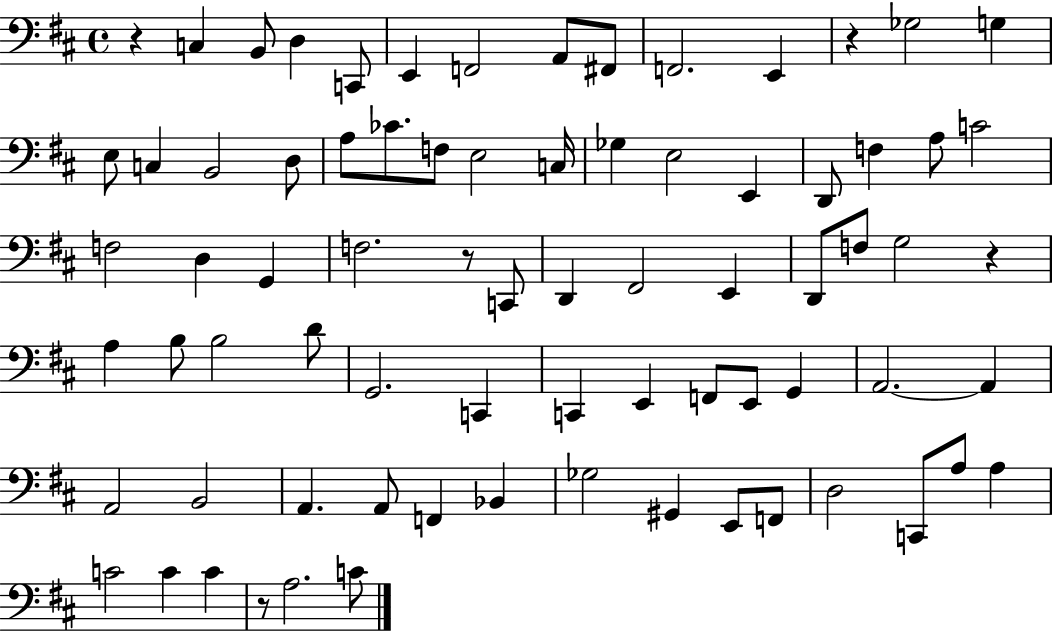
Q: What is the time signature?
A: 4/4